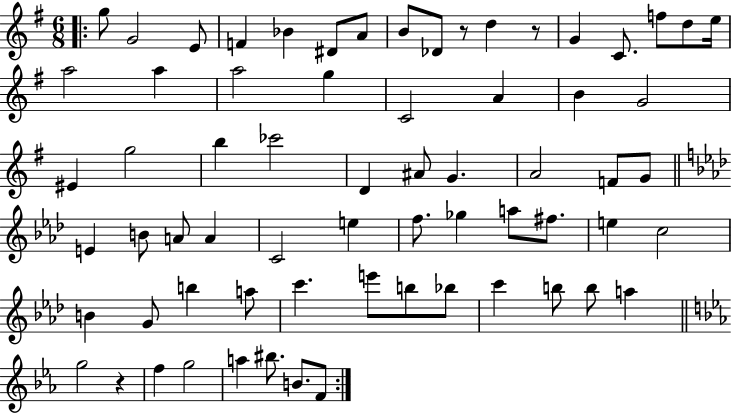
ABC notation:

X:1
T:
M:6/8
L:1/8
K:G
|: g G4 E | =F2 _B2 ^D A | B _D z =d2 z | G2 C3/2 =f d e/2 |
a4 a2 | a4 g2 | C4 A2 | B2 G4 |
^E2 g4 | b2 _c'4 | D2 ^A G3 | A4 =F G ||
K:Fm
=E2 =B =A =A2 | C4 =e2 | f3/2 _g2 =a ^f3/2 | =e2 c4 |
=B2 G =b2 =a | c'3 =e' =b _b | c'2 =b =b =a2 ||
K:Cm
g4 z2 | f2 g4 | =a2 ^b3/2 =B3/2 F :|